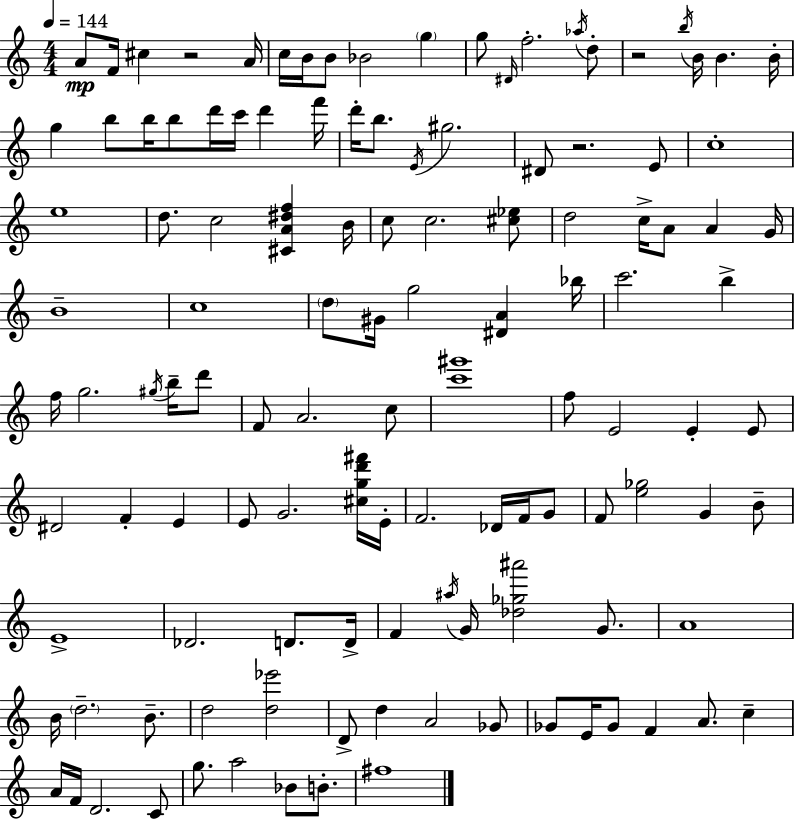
{
  \clef treble
  \numericTimeSignature
  \time 4/4
  \key a \minor
  \tempo 4 = 144
  a'8\mp f'16 cis''4 r2 a'16 | c''16 b'16 b'8 bes'2 \parenthesize g''4 | g''8 \grace { dis'16 } f''2.-. \acciaccatura { aes''16 } d''8-. | r2 \acciaccatura { b''16 } b'16 b'4. b'16-. | \break g''4 b''8 b''16 b''8 d'''16 c'''16 d'''4 f'''16 | d'''16-. b''8. \acciaccatura { e'16 } gis''2. | dis'8 r2. e'8 | c''1-. | \break e''1 | d''8. c''2 <cis' a' dis'' f''>4 b'16 | c''8 c''2. <cis'' ees''>8 | d''2 c''16-> a'8 a'4 g'16 | \break b'1-- | c''1 | \parenthesize d''8 gis'16 g''2 <dis' a'>4 bes''16 | c'''2. b''4-> | \break f''16 g''2. \acciaccatura { gis''16 } b''16-- d'''8 | f'8 a'2. c''8 | <c''' gis'''>1 | f''8 e'2 e'4-. e'8 | \break dis'2 f'4-. e'4 | e'8 g'2. <cis'' g'' d''' fis'''>16 e'16-. | f'2. des'16 f'16 g'8 | f'8 <e'' ges''>2 g'4 b'8-- | \break e'1-> | des'2. d'8. d'16-> | f'4 \acciaccatura { ais''16 } g'16 <des'' ges'' ais'''>2 g'8. | a'1 | \break b'16 \parenthesize d''2.-- b'8.-- | d''2 <d'' ees'''>2 | d'8-> d''4 a'2 ges'8 | ges'8 e'16 ges'8 f'4 a'8. c''4-- | \break a'16 f'16 d'2. c'8 | g''8. a''2 bes'8 b'8.-. | fis''1 | \bar "|."
}